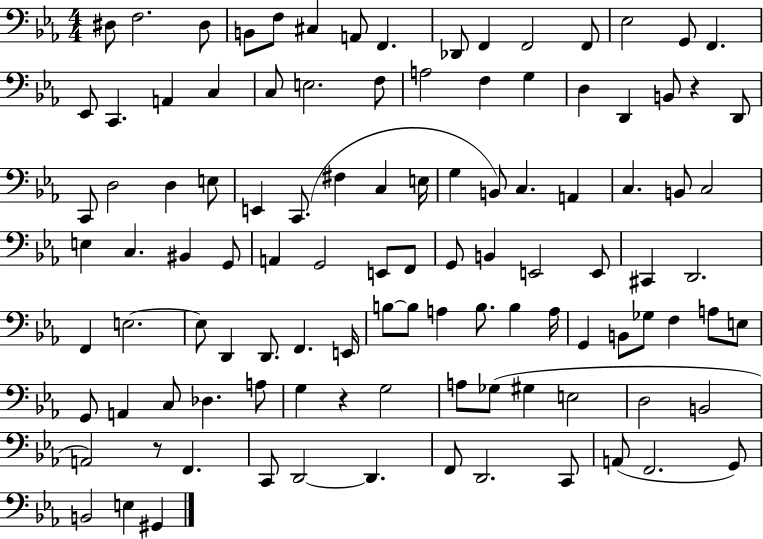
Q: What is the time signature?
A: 4/4